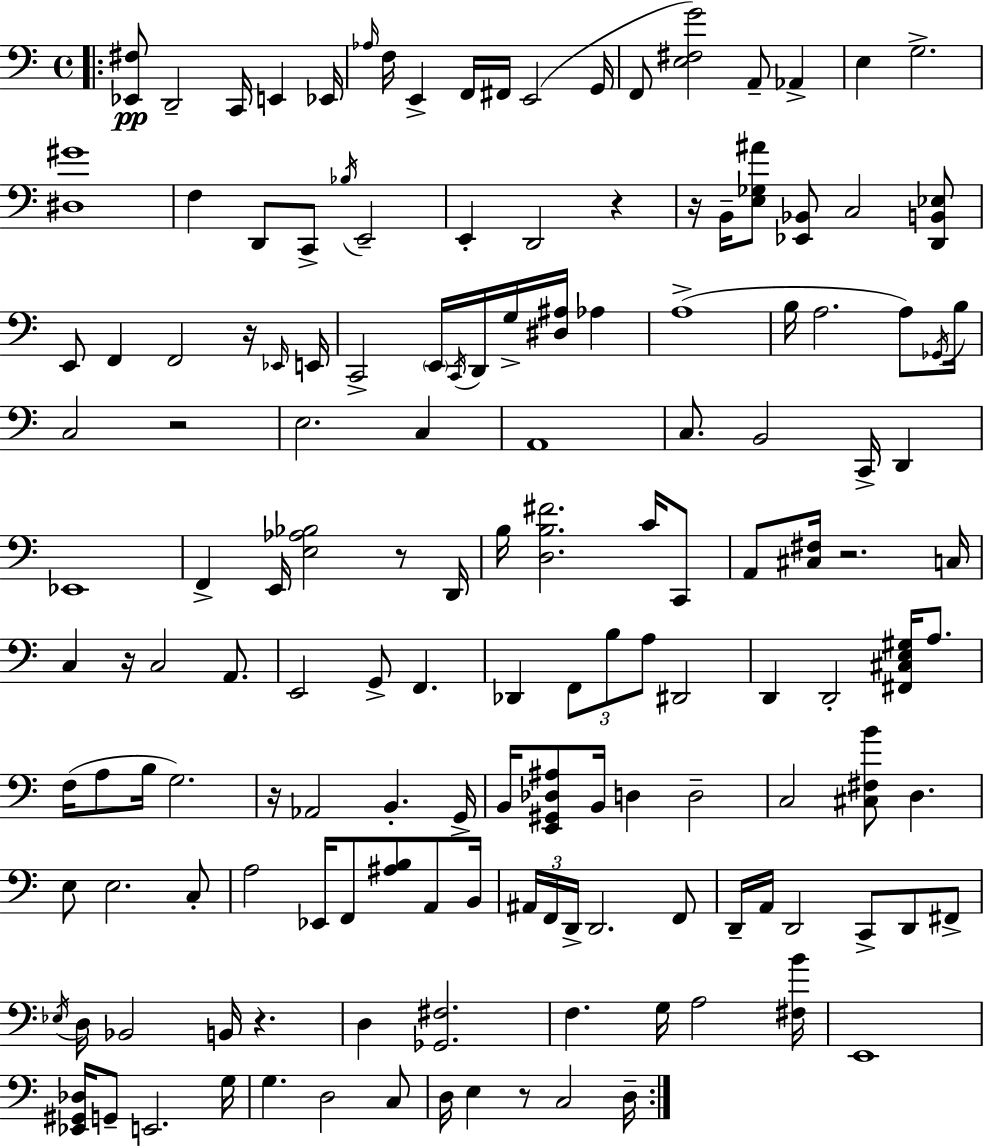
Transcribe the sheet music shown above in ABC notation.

X:1
T:
M:C
L:1/8
K:Am clef=bass
|: !pp![_E,,^F,] !tenuto!D,,4 C,,/2 =E,,2 _E,,/2 | {_A,/2} F,/2 !accent!E,,2 F,,/2 ^F,,/2 (E,,4 G,,/2 | F,, [E,^F,G]4) !tenuto!A,, !accent!_A,,2 | E,2 !accent!G,6 |
[^D,^G]8 | F,2 D,, !accent!C,, {/_B,/2} !tenuto!E,,4 | .E,,2 D,,4 z2 | z/2 !tenuto!B,,/2 [E,_G,^A] [_E,,_B,,] C,4 [D,,=B,,_E,] |
E,, F,,2 F,,4 z/2 {_E,,/2} =E,,/2 | !accent!C,,4 E,,/2 {/C,,/2} D,,/2 !accent!G,/2 [^D,^A,]/2 _A,2 | (!accent!A,8 | B,/2 A,6 A,) {/_G,,/2} B,/2 |
C,4 z4 | E,6 C,2 | A,,8 | C,3/2 B,,4 !accent!C,,/2 D,,2 |
_E,,8 | !accent!F,,2 E,,/2 [E,_A,_B,]4 z D,,/2 | B,/2 [D,B,^F]6 C/2 C,, | A,, [^C,^F,]/2 z6 =C,/2 |
C,2 z/2 C,4 A,,3/2 | E,,4 !accent!G,, F,,3 | _D,,2 (3F,, B, A, ^D,,4 | D,,2 .D,,4 [^F,,^C,E,^G,]/2 A,3/2 |
(F,/2 A, B,/2 G,6) | z/2 _A,,4 .B,,3 !accent!G,,/2 | B,,/2 [E,,^G,,_D,^A,] B,,/2 =D,2 !tenuto!=D,4 | C,4 [^C,^F,B] D,3 |
E, E,6 .C, | A,4 _E,,/2 F,, [^A,B,] =A,, B,,/2 | (3^A,,/2 F,,/2 !accent!D,,/2 D,,6 F,, | !tenuto!D,,/2 A,,/2 D,,4 !accent!C,, D,, !accent!^F,, |
{/_E,/2} D,/2 _B,,4 =B,,/2 z3 | D,2 [_G,,^F,]6 | F,3 G,/2 A,4 [^F,B]/2 | E,,8 |
[_E,,^G,,_D,]/2 !tenuto!=G,, =E,,6 =G,/2 | G,3 D,4 C, | D,/2 E,2 z C,4 !tenuto!D,/2 :|